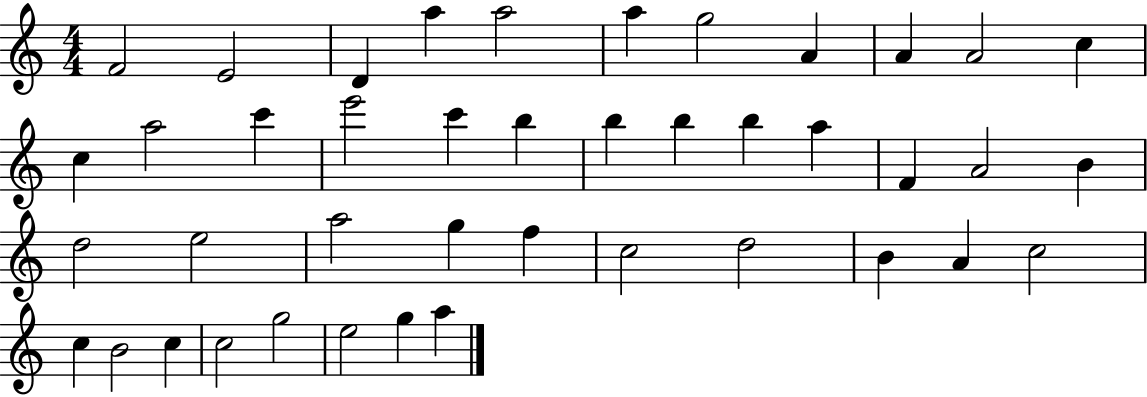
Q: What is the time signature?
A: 4/4